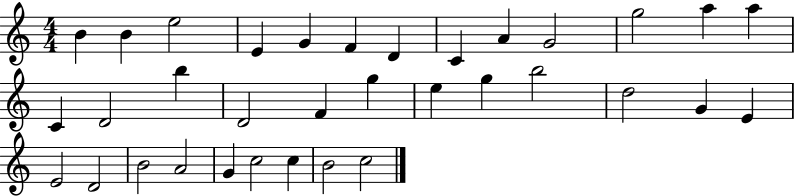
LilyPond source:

{
  \clef treble
  \numericTimeSignature
  \time 4/4
  \key c \major
  b'4 b'4 e''2 | e'4 g'4 f'4 d'4 | c'4 a'4 g'2 | g''2 a''4 a''4 | \break c'4 d'2 b''4 | d'2 f'4 g''4 | e''4 g''4 b''2 | d''2 g'4 e'4 | \break e'2 d'2 | b'2 a'2 | g'4 c''2 c''4 | b'2 c''2 | \break \bar "|."
}